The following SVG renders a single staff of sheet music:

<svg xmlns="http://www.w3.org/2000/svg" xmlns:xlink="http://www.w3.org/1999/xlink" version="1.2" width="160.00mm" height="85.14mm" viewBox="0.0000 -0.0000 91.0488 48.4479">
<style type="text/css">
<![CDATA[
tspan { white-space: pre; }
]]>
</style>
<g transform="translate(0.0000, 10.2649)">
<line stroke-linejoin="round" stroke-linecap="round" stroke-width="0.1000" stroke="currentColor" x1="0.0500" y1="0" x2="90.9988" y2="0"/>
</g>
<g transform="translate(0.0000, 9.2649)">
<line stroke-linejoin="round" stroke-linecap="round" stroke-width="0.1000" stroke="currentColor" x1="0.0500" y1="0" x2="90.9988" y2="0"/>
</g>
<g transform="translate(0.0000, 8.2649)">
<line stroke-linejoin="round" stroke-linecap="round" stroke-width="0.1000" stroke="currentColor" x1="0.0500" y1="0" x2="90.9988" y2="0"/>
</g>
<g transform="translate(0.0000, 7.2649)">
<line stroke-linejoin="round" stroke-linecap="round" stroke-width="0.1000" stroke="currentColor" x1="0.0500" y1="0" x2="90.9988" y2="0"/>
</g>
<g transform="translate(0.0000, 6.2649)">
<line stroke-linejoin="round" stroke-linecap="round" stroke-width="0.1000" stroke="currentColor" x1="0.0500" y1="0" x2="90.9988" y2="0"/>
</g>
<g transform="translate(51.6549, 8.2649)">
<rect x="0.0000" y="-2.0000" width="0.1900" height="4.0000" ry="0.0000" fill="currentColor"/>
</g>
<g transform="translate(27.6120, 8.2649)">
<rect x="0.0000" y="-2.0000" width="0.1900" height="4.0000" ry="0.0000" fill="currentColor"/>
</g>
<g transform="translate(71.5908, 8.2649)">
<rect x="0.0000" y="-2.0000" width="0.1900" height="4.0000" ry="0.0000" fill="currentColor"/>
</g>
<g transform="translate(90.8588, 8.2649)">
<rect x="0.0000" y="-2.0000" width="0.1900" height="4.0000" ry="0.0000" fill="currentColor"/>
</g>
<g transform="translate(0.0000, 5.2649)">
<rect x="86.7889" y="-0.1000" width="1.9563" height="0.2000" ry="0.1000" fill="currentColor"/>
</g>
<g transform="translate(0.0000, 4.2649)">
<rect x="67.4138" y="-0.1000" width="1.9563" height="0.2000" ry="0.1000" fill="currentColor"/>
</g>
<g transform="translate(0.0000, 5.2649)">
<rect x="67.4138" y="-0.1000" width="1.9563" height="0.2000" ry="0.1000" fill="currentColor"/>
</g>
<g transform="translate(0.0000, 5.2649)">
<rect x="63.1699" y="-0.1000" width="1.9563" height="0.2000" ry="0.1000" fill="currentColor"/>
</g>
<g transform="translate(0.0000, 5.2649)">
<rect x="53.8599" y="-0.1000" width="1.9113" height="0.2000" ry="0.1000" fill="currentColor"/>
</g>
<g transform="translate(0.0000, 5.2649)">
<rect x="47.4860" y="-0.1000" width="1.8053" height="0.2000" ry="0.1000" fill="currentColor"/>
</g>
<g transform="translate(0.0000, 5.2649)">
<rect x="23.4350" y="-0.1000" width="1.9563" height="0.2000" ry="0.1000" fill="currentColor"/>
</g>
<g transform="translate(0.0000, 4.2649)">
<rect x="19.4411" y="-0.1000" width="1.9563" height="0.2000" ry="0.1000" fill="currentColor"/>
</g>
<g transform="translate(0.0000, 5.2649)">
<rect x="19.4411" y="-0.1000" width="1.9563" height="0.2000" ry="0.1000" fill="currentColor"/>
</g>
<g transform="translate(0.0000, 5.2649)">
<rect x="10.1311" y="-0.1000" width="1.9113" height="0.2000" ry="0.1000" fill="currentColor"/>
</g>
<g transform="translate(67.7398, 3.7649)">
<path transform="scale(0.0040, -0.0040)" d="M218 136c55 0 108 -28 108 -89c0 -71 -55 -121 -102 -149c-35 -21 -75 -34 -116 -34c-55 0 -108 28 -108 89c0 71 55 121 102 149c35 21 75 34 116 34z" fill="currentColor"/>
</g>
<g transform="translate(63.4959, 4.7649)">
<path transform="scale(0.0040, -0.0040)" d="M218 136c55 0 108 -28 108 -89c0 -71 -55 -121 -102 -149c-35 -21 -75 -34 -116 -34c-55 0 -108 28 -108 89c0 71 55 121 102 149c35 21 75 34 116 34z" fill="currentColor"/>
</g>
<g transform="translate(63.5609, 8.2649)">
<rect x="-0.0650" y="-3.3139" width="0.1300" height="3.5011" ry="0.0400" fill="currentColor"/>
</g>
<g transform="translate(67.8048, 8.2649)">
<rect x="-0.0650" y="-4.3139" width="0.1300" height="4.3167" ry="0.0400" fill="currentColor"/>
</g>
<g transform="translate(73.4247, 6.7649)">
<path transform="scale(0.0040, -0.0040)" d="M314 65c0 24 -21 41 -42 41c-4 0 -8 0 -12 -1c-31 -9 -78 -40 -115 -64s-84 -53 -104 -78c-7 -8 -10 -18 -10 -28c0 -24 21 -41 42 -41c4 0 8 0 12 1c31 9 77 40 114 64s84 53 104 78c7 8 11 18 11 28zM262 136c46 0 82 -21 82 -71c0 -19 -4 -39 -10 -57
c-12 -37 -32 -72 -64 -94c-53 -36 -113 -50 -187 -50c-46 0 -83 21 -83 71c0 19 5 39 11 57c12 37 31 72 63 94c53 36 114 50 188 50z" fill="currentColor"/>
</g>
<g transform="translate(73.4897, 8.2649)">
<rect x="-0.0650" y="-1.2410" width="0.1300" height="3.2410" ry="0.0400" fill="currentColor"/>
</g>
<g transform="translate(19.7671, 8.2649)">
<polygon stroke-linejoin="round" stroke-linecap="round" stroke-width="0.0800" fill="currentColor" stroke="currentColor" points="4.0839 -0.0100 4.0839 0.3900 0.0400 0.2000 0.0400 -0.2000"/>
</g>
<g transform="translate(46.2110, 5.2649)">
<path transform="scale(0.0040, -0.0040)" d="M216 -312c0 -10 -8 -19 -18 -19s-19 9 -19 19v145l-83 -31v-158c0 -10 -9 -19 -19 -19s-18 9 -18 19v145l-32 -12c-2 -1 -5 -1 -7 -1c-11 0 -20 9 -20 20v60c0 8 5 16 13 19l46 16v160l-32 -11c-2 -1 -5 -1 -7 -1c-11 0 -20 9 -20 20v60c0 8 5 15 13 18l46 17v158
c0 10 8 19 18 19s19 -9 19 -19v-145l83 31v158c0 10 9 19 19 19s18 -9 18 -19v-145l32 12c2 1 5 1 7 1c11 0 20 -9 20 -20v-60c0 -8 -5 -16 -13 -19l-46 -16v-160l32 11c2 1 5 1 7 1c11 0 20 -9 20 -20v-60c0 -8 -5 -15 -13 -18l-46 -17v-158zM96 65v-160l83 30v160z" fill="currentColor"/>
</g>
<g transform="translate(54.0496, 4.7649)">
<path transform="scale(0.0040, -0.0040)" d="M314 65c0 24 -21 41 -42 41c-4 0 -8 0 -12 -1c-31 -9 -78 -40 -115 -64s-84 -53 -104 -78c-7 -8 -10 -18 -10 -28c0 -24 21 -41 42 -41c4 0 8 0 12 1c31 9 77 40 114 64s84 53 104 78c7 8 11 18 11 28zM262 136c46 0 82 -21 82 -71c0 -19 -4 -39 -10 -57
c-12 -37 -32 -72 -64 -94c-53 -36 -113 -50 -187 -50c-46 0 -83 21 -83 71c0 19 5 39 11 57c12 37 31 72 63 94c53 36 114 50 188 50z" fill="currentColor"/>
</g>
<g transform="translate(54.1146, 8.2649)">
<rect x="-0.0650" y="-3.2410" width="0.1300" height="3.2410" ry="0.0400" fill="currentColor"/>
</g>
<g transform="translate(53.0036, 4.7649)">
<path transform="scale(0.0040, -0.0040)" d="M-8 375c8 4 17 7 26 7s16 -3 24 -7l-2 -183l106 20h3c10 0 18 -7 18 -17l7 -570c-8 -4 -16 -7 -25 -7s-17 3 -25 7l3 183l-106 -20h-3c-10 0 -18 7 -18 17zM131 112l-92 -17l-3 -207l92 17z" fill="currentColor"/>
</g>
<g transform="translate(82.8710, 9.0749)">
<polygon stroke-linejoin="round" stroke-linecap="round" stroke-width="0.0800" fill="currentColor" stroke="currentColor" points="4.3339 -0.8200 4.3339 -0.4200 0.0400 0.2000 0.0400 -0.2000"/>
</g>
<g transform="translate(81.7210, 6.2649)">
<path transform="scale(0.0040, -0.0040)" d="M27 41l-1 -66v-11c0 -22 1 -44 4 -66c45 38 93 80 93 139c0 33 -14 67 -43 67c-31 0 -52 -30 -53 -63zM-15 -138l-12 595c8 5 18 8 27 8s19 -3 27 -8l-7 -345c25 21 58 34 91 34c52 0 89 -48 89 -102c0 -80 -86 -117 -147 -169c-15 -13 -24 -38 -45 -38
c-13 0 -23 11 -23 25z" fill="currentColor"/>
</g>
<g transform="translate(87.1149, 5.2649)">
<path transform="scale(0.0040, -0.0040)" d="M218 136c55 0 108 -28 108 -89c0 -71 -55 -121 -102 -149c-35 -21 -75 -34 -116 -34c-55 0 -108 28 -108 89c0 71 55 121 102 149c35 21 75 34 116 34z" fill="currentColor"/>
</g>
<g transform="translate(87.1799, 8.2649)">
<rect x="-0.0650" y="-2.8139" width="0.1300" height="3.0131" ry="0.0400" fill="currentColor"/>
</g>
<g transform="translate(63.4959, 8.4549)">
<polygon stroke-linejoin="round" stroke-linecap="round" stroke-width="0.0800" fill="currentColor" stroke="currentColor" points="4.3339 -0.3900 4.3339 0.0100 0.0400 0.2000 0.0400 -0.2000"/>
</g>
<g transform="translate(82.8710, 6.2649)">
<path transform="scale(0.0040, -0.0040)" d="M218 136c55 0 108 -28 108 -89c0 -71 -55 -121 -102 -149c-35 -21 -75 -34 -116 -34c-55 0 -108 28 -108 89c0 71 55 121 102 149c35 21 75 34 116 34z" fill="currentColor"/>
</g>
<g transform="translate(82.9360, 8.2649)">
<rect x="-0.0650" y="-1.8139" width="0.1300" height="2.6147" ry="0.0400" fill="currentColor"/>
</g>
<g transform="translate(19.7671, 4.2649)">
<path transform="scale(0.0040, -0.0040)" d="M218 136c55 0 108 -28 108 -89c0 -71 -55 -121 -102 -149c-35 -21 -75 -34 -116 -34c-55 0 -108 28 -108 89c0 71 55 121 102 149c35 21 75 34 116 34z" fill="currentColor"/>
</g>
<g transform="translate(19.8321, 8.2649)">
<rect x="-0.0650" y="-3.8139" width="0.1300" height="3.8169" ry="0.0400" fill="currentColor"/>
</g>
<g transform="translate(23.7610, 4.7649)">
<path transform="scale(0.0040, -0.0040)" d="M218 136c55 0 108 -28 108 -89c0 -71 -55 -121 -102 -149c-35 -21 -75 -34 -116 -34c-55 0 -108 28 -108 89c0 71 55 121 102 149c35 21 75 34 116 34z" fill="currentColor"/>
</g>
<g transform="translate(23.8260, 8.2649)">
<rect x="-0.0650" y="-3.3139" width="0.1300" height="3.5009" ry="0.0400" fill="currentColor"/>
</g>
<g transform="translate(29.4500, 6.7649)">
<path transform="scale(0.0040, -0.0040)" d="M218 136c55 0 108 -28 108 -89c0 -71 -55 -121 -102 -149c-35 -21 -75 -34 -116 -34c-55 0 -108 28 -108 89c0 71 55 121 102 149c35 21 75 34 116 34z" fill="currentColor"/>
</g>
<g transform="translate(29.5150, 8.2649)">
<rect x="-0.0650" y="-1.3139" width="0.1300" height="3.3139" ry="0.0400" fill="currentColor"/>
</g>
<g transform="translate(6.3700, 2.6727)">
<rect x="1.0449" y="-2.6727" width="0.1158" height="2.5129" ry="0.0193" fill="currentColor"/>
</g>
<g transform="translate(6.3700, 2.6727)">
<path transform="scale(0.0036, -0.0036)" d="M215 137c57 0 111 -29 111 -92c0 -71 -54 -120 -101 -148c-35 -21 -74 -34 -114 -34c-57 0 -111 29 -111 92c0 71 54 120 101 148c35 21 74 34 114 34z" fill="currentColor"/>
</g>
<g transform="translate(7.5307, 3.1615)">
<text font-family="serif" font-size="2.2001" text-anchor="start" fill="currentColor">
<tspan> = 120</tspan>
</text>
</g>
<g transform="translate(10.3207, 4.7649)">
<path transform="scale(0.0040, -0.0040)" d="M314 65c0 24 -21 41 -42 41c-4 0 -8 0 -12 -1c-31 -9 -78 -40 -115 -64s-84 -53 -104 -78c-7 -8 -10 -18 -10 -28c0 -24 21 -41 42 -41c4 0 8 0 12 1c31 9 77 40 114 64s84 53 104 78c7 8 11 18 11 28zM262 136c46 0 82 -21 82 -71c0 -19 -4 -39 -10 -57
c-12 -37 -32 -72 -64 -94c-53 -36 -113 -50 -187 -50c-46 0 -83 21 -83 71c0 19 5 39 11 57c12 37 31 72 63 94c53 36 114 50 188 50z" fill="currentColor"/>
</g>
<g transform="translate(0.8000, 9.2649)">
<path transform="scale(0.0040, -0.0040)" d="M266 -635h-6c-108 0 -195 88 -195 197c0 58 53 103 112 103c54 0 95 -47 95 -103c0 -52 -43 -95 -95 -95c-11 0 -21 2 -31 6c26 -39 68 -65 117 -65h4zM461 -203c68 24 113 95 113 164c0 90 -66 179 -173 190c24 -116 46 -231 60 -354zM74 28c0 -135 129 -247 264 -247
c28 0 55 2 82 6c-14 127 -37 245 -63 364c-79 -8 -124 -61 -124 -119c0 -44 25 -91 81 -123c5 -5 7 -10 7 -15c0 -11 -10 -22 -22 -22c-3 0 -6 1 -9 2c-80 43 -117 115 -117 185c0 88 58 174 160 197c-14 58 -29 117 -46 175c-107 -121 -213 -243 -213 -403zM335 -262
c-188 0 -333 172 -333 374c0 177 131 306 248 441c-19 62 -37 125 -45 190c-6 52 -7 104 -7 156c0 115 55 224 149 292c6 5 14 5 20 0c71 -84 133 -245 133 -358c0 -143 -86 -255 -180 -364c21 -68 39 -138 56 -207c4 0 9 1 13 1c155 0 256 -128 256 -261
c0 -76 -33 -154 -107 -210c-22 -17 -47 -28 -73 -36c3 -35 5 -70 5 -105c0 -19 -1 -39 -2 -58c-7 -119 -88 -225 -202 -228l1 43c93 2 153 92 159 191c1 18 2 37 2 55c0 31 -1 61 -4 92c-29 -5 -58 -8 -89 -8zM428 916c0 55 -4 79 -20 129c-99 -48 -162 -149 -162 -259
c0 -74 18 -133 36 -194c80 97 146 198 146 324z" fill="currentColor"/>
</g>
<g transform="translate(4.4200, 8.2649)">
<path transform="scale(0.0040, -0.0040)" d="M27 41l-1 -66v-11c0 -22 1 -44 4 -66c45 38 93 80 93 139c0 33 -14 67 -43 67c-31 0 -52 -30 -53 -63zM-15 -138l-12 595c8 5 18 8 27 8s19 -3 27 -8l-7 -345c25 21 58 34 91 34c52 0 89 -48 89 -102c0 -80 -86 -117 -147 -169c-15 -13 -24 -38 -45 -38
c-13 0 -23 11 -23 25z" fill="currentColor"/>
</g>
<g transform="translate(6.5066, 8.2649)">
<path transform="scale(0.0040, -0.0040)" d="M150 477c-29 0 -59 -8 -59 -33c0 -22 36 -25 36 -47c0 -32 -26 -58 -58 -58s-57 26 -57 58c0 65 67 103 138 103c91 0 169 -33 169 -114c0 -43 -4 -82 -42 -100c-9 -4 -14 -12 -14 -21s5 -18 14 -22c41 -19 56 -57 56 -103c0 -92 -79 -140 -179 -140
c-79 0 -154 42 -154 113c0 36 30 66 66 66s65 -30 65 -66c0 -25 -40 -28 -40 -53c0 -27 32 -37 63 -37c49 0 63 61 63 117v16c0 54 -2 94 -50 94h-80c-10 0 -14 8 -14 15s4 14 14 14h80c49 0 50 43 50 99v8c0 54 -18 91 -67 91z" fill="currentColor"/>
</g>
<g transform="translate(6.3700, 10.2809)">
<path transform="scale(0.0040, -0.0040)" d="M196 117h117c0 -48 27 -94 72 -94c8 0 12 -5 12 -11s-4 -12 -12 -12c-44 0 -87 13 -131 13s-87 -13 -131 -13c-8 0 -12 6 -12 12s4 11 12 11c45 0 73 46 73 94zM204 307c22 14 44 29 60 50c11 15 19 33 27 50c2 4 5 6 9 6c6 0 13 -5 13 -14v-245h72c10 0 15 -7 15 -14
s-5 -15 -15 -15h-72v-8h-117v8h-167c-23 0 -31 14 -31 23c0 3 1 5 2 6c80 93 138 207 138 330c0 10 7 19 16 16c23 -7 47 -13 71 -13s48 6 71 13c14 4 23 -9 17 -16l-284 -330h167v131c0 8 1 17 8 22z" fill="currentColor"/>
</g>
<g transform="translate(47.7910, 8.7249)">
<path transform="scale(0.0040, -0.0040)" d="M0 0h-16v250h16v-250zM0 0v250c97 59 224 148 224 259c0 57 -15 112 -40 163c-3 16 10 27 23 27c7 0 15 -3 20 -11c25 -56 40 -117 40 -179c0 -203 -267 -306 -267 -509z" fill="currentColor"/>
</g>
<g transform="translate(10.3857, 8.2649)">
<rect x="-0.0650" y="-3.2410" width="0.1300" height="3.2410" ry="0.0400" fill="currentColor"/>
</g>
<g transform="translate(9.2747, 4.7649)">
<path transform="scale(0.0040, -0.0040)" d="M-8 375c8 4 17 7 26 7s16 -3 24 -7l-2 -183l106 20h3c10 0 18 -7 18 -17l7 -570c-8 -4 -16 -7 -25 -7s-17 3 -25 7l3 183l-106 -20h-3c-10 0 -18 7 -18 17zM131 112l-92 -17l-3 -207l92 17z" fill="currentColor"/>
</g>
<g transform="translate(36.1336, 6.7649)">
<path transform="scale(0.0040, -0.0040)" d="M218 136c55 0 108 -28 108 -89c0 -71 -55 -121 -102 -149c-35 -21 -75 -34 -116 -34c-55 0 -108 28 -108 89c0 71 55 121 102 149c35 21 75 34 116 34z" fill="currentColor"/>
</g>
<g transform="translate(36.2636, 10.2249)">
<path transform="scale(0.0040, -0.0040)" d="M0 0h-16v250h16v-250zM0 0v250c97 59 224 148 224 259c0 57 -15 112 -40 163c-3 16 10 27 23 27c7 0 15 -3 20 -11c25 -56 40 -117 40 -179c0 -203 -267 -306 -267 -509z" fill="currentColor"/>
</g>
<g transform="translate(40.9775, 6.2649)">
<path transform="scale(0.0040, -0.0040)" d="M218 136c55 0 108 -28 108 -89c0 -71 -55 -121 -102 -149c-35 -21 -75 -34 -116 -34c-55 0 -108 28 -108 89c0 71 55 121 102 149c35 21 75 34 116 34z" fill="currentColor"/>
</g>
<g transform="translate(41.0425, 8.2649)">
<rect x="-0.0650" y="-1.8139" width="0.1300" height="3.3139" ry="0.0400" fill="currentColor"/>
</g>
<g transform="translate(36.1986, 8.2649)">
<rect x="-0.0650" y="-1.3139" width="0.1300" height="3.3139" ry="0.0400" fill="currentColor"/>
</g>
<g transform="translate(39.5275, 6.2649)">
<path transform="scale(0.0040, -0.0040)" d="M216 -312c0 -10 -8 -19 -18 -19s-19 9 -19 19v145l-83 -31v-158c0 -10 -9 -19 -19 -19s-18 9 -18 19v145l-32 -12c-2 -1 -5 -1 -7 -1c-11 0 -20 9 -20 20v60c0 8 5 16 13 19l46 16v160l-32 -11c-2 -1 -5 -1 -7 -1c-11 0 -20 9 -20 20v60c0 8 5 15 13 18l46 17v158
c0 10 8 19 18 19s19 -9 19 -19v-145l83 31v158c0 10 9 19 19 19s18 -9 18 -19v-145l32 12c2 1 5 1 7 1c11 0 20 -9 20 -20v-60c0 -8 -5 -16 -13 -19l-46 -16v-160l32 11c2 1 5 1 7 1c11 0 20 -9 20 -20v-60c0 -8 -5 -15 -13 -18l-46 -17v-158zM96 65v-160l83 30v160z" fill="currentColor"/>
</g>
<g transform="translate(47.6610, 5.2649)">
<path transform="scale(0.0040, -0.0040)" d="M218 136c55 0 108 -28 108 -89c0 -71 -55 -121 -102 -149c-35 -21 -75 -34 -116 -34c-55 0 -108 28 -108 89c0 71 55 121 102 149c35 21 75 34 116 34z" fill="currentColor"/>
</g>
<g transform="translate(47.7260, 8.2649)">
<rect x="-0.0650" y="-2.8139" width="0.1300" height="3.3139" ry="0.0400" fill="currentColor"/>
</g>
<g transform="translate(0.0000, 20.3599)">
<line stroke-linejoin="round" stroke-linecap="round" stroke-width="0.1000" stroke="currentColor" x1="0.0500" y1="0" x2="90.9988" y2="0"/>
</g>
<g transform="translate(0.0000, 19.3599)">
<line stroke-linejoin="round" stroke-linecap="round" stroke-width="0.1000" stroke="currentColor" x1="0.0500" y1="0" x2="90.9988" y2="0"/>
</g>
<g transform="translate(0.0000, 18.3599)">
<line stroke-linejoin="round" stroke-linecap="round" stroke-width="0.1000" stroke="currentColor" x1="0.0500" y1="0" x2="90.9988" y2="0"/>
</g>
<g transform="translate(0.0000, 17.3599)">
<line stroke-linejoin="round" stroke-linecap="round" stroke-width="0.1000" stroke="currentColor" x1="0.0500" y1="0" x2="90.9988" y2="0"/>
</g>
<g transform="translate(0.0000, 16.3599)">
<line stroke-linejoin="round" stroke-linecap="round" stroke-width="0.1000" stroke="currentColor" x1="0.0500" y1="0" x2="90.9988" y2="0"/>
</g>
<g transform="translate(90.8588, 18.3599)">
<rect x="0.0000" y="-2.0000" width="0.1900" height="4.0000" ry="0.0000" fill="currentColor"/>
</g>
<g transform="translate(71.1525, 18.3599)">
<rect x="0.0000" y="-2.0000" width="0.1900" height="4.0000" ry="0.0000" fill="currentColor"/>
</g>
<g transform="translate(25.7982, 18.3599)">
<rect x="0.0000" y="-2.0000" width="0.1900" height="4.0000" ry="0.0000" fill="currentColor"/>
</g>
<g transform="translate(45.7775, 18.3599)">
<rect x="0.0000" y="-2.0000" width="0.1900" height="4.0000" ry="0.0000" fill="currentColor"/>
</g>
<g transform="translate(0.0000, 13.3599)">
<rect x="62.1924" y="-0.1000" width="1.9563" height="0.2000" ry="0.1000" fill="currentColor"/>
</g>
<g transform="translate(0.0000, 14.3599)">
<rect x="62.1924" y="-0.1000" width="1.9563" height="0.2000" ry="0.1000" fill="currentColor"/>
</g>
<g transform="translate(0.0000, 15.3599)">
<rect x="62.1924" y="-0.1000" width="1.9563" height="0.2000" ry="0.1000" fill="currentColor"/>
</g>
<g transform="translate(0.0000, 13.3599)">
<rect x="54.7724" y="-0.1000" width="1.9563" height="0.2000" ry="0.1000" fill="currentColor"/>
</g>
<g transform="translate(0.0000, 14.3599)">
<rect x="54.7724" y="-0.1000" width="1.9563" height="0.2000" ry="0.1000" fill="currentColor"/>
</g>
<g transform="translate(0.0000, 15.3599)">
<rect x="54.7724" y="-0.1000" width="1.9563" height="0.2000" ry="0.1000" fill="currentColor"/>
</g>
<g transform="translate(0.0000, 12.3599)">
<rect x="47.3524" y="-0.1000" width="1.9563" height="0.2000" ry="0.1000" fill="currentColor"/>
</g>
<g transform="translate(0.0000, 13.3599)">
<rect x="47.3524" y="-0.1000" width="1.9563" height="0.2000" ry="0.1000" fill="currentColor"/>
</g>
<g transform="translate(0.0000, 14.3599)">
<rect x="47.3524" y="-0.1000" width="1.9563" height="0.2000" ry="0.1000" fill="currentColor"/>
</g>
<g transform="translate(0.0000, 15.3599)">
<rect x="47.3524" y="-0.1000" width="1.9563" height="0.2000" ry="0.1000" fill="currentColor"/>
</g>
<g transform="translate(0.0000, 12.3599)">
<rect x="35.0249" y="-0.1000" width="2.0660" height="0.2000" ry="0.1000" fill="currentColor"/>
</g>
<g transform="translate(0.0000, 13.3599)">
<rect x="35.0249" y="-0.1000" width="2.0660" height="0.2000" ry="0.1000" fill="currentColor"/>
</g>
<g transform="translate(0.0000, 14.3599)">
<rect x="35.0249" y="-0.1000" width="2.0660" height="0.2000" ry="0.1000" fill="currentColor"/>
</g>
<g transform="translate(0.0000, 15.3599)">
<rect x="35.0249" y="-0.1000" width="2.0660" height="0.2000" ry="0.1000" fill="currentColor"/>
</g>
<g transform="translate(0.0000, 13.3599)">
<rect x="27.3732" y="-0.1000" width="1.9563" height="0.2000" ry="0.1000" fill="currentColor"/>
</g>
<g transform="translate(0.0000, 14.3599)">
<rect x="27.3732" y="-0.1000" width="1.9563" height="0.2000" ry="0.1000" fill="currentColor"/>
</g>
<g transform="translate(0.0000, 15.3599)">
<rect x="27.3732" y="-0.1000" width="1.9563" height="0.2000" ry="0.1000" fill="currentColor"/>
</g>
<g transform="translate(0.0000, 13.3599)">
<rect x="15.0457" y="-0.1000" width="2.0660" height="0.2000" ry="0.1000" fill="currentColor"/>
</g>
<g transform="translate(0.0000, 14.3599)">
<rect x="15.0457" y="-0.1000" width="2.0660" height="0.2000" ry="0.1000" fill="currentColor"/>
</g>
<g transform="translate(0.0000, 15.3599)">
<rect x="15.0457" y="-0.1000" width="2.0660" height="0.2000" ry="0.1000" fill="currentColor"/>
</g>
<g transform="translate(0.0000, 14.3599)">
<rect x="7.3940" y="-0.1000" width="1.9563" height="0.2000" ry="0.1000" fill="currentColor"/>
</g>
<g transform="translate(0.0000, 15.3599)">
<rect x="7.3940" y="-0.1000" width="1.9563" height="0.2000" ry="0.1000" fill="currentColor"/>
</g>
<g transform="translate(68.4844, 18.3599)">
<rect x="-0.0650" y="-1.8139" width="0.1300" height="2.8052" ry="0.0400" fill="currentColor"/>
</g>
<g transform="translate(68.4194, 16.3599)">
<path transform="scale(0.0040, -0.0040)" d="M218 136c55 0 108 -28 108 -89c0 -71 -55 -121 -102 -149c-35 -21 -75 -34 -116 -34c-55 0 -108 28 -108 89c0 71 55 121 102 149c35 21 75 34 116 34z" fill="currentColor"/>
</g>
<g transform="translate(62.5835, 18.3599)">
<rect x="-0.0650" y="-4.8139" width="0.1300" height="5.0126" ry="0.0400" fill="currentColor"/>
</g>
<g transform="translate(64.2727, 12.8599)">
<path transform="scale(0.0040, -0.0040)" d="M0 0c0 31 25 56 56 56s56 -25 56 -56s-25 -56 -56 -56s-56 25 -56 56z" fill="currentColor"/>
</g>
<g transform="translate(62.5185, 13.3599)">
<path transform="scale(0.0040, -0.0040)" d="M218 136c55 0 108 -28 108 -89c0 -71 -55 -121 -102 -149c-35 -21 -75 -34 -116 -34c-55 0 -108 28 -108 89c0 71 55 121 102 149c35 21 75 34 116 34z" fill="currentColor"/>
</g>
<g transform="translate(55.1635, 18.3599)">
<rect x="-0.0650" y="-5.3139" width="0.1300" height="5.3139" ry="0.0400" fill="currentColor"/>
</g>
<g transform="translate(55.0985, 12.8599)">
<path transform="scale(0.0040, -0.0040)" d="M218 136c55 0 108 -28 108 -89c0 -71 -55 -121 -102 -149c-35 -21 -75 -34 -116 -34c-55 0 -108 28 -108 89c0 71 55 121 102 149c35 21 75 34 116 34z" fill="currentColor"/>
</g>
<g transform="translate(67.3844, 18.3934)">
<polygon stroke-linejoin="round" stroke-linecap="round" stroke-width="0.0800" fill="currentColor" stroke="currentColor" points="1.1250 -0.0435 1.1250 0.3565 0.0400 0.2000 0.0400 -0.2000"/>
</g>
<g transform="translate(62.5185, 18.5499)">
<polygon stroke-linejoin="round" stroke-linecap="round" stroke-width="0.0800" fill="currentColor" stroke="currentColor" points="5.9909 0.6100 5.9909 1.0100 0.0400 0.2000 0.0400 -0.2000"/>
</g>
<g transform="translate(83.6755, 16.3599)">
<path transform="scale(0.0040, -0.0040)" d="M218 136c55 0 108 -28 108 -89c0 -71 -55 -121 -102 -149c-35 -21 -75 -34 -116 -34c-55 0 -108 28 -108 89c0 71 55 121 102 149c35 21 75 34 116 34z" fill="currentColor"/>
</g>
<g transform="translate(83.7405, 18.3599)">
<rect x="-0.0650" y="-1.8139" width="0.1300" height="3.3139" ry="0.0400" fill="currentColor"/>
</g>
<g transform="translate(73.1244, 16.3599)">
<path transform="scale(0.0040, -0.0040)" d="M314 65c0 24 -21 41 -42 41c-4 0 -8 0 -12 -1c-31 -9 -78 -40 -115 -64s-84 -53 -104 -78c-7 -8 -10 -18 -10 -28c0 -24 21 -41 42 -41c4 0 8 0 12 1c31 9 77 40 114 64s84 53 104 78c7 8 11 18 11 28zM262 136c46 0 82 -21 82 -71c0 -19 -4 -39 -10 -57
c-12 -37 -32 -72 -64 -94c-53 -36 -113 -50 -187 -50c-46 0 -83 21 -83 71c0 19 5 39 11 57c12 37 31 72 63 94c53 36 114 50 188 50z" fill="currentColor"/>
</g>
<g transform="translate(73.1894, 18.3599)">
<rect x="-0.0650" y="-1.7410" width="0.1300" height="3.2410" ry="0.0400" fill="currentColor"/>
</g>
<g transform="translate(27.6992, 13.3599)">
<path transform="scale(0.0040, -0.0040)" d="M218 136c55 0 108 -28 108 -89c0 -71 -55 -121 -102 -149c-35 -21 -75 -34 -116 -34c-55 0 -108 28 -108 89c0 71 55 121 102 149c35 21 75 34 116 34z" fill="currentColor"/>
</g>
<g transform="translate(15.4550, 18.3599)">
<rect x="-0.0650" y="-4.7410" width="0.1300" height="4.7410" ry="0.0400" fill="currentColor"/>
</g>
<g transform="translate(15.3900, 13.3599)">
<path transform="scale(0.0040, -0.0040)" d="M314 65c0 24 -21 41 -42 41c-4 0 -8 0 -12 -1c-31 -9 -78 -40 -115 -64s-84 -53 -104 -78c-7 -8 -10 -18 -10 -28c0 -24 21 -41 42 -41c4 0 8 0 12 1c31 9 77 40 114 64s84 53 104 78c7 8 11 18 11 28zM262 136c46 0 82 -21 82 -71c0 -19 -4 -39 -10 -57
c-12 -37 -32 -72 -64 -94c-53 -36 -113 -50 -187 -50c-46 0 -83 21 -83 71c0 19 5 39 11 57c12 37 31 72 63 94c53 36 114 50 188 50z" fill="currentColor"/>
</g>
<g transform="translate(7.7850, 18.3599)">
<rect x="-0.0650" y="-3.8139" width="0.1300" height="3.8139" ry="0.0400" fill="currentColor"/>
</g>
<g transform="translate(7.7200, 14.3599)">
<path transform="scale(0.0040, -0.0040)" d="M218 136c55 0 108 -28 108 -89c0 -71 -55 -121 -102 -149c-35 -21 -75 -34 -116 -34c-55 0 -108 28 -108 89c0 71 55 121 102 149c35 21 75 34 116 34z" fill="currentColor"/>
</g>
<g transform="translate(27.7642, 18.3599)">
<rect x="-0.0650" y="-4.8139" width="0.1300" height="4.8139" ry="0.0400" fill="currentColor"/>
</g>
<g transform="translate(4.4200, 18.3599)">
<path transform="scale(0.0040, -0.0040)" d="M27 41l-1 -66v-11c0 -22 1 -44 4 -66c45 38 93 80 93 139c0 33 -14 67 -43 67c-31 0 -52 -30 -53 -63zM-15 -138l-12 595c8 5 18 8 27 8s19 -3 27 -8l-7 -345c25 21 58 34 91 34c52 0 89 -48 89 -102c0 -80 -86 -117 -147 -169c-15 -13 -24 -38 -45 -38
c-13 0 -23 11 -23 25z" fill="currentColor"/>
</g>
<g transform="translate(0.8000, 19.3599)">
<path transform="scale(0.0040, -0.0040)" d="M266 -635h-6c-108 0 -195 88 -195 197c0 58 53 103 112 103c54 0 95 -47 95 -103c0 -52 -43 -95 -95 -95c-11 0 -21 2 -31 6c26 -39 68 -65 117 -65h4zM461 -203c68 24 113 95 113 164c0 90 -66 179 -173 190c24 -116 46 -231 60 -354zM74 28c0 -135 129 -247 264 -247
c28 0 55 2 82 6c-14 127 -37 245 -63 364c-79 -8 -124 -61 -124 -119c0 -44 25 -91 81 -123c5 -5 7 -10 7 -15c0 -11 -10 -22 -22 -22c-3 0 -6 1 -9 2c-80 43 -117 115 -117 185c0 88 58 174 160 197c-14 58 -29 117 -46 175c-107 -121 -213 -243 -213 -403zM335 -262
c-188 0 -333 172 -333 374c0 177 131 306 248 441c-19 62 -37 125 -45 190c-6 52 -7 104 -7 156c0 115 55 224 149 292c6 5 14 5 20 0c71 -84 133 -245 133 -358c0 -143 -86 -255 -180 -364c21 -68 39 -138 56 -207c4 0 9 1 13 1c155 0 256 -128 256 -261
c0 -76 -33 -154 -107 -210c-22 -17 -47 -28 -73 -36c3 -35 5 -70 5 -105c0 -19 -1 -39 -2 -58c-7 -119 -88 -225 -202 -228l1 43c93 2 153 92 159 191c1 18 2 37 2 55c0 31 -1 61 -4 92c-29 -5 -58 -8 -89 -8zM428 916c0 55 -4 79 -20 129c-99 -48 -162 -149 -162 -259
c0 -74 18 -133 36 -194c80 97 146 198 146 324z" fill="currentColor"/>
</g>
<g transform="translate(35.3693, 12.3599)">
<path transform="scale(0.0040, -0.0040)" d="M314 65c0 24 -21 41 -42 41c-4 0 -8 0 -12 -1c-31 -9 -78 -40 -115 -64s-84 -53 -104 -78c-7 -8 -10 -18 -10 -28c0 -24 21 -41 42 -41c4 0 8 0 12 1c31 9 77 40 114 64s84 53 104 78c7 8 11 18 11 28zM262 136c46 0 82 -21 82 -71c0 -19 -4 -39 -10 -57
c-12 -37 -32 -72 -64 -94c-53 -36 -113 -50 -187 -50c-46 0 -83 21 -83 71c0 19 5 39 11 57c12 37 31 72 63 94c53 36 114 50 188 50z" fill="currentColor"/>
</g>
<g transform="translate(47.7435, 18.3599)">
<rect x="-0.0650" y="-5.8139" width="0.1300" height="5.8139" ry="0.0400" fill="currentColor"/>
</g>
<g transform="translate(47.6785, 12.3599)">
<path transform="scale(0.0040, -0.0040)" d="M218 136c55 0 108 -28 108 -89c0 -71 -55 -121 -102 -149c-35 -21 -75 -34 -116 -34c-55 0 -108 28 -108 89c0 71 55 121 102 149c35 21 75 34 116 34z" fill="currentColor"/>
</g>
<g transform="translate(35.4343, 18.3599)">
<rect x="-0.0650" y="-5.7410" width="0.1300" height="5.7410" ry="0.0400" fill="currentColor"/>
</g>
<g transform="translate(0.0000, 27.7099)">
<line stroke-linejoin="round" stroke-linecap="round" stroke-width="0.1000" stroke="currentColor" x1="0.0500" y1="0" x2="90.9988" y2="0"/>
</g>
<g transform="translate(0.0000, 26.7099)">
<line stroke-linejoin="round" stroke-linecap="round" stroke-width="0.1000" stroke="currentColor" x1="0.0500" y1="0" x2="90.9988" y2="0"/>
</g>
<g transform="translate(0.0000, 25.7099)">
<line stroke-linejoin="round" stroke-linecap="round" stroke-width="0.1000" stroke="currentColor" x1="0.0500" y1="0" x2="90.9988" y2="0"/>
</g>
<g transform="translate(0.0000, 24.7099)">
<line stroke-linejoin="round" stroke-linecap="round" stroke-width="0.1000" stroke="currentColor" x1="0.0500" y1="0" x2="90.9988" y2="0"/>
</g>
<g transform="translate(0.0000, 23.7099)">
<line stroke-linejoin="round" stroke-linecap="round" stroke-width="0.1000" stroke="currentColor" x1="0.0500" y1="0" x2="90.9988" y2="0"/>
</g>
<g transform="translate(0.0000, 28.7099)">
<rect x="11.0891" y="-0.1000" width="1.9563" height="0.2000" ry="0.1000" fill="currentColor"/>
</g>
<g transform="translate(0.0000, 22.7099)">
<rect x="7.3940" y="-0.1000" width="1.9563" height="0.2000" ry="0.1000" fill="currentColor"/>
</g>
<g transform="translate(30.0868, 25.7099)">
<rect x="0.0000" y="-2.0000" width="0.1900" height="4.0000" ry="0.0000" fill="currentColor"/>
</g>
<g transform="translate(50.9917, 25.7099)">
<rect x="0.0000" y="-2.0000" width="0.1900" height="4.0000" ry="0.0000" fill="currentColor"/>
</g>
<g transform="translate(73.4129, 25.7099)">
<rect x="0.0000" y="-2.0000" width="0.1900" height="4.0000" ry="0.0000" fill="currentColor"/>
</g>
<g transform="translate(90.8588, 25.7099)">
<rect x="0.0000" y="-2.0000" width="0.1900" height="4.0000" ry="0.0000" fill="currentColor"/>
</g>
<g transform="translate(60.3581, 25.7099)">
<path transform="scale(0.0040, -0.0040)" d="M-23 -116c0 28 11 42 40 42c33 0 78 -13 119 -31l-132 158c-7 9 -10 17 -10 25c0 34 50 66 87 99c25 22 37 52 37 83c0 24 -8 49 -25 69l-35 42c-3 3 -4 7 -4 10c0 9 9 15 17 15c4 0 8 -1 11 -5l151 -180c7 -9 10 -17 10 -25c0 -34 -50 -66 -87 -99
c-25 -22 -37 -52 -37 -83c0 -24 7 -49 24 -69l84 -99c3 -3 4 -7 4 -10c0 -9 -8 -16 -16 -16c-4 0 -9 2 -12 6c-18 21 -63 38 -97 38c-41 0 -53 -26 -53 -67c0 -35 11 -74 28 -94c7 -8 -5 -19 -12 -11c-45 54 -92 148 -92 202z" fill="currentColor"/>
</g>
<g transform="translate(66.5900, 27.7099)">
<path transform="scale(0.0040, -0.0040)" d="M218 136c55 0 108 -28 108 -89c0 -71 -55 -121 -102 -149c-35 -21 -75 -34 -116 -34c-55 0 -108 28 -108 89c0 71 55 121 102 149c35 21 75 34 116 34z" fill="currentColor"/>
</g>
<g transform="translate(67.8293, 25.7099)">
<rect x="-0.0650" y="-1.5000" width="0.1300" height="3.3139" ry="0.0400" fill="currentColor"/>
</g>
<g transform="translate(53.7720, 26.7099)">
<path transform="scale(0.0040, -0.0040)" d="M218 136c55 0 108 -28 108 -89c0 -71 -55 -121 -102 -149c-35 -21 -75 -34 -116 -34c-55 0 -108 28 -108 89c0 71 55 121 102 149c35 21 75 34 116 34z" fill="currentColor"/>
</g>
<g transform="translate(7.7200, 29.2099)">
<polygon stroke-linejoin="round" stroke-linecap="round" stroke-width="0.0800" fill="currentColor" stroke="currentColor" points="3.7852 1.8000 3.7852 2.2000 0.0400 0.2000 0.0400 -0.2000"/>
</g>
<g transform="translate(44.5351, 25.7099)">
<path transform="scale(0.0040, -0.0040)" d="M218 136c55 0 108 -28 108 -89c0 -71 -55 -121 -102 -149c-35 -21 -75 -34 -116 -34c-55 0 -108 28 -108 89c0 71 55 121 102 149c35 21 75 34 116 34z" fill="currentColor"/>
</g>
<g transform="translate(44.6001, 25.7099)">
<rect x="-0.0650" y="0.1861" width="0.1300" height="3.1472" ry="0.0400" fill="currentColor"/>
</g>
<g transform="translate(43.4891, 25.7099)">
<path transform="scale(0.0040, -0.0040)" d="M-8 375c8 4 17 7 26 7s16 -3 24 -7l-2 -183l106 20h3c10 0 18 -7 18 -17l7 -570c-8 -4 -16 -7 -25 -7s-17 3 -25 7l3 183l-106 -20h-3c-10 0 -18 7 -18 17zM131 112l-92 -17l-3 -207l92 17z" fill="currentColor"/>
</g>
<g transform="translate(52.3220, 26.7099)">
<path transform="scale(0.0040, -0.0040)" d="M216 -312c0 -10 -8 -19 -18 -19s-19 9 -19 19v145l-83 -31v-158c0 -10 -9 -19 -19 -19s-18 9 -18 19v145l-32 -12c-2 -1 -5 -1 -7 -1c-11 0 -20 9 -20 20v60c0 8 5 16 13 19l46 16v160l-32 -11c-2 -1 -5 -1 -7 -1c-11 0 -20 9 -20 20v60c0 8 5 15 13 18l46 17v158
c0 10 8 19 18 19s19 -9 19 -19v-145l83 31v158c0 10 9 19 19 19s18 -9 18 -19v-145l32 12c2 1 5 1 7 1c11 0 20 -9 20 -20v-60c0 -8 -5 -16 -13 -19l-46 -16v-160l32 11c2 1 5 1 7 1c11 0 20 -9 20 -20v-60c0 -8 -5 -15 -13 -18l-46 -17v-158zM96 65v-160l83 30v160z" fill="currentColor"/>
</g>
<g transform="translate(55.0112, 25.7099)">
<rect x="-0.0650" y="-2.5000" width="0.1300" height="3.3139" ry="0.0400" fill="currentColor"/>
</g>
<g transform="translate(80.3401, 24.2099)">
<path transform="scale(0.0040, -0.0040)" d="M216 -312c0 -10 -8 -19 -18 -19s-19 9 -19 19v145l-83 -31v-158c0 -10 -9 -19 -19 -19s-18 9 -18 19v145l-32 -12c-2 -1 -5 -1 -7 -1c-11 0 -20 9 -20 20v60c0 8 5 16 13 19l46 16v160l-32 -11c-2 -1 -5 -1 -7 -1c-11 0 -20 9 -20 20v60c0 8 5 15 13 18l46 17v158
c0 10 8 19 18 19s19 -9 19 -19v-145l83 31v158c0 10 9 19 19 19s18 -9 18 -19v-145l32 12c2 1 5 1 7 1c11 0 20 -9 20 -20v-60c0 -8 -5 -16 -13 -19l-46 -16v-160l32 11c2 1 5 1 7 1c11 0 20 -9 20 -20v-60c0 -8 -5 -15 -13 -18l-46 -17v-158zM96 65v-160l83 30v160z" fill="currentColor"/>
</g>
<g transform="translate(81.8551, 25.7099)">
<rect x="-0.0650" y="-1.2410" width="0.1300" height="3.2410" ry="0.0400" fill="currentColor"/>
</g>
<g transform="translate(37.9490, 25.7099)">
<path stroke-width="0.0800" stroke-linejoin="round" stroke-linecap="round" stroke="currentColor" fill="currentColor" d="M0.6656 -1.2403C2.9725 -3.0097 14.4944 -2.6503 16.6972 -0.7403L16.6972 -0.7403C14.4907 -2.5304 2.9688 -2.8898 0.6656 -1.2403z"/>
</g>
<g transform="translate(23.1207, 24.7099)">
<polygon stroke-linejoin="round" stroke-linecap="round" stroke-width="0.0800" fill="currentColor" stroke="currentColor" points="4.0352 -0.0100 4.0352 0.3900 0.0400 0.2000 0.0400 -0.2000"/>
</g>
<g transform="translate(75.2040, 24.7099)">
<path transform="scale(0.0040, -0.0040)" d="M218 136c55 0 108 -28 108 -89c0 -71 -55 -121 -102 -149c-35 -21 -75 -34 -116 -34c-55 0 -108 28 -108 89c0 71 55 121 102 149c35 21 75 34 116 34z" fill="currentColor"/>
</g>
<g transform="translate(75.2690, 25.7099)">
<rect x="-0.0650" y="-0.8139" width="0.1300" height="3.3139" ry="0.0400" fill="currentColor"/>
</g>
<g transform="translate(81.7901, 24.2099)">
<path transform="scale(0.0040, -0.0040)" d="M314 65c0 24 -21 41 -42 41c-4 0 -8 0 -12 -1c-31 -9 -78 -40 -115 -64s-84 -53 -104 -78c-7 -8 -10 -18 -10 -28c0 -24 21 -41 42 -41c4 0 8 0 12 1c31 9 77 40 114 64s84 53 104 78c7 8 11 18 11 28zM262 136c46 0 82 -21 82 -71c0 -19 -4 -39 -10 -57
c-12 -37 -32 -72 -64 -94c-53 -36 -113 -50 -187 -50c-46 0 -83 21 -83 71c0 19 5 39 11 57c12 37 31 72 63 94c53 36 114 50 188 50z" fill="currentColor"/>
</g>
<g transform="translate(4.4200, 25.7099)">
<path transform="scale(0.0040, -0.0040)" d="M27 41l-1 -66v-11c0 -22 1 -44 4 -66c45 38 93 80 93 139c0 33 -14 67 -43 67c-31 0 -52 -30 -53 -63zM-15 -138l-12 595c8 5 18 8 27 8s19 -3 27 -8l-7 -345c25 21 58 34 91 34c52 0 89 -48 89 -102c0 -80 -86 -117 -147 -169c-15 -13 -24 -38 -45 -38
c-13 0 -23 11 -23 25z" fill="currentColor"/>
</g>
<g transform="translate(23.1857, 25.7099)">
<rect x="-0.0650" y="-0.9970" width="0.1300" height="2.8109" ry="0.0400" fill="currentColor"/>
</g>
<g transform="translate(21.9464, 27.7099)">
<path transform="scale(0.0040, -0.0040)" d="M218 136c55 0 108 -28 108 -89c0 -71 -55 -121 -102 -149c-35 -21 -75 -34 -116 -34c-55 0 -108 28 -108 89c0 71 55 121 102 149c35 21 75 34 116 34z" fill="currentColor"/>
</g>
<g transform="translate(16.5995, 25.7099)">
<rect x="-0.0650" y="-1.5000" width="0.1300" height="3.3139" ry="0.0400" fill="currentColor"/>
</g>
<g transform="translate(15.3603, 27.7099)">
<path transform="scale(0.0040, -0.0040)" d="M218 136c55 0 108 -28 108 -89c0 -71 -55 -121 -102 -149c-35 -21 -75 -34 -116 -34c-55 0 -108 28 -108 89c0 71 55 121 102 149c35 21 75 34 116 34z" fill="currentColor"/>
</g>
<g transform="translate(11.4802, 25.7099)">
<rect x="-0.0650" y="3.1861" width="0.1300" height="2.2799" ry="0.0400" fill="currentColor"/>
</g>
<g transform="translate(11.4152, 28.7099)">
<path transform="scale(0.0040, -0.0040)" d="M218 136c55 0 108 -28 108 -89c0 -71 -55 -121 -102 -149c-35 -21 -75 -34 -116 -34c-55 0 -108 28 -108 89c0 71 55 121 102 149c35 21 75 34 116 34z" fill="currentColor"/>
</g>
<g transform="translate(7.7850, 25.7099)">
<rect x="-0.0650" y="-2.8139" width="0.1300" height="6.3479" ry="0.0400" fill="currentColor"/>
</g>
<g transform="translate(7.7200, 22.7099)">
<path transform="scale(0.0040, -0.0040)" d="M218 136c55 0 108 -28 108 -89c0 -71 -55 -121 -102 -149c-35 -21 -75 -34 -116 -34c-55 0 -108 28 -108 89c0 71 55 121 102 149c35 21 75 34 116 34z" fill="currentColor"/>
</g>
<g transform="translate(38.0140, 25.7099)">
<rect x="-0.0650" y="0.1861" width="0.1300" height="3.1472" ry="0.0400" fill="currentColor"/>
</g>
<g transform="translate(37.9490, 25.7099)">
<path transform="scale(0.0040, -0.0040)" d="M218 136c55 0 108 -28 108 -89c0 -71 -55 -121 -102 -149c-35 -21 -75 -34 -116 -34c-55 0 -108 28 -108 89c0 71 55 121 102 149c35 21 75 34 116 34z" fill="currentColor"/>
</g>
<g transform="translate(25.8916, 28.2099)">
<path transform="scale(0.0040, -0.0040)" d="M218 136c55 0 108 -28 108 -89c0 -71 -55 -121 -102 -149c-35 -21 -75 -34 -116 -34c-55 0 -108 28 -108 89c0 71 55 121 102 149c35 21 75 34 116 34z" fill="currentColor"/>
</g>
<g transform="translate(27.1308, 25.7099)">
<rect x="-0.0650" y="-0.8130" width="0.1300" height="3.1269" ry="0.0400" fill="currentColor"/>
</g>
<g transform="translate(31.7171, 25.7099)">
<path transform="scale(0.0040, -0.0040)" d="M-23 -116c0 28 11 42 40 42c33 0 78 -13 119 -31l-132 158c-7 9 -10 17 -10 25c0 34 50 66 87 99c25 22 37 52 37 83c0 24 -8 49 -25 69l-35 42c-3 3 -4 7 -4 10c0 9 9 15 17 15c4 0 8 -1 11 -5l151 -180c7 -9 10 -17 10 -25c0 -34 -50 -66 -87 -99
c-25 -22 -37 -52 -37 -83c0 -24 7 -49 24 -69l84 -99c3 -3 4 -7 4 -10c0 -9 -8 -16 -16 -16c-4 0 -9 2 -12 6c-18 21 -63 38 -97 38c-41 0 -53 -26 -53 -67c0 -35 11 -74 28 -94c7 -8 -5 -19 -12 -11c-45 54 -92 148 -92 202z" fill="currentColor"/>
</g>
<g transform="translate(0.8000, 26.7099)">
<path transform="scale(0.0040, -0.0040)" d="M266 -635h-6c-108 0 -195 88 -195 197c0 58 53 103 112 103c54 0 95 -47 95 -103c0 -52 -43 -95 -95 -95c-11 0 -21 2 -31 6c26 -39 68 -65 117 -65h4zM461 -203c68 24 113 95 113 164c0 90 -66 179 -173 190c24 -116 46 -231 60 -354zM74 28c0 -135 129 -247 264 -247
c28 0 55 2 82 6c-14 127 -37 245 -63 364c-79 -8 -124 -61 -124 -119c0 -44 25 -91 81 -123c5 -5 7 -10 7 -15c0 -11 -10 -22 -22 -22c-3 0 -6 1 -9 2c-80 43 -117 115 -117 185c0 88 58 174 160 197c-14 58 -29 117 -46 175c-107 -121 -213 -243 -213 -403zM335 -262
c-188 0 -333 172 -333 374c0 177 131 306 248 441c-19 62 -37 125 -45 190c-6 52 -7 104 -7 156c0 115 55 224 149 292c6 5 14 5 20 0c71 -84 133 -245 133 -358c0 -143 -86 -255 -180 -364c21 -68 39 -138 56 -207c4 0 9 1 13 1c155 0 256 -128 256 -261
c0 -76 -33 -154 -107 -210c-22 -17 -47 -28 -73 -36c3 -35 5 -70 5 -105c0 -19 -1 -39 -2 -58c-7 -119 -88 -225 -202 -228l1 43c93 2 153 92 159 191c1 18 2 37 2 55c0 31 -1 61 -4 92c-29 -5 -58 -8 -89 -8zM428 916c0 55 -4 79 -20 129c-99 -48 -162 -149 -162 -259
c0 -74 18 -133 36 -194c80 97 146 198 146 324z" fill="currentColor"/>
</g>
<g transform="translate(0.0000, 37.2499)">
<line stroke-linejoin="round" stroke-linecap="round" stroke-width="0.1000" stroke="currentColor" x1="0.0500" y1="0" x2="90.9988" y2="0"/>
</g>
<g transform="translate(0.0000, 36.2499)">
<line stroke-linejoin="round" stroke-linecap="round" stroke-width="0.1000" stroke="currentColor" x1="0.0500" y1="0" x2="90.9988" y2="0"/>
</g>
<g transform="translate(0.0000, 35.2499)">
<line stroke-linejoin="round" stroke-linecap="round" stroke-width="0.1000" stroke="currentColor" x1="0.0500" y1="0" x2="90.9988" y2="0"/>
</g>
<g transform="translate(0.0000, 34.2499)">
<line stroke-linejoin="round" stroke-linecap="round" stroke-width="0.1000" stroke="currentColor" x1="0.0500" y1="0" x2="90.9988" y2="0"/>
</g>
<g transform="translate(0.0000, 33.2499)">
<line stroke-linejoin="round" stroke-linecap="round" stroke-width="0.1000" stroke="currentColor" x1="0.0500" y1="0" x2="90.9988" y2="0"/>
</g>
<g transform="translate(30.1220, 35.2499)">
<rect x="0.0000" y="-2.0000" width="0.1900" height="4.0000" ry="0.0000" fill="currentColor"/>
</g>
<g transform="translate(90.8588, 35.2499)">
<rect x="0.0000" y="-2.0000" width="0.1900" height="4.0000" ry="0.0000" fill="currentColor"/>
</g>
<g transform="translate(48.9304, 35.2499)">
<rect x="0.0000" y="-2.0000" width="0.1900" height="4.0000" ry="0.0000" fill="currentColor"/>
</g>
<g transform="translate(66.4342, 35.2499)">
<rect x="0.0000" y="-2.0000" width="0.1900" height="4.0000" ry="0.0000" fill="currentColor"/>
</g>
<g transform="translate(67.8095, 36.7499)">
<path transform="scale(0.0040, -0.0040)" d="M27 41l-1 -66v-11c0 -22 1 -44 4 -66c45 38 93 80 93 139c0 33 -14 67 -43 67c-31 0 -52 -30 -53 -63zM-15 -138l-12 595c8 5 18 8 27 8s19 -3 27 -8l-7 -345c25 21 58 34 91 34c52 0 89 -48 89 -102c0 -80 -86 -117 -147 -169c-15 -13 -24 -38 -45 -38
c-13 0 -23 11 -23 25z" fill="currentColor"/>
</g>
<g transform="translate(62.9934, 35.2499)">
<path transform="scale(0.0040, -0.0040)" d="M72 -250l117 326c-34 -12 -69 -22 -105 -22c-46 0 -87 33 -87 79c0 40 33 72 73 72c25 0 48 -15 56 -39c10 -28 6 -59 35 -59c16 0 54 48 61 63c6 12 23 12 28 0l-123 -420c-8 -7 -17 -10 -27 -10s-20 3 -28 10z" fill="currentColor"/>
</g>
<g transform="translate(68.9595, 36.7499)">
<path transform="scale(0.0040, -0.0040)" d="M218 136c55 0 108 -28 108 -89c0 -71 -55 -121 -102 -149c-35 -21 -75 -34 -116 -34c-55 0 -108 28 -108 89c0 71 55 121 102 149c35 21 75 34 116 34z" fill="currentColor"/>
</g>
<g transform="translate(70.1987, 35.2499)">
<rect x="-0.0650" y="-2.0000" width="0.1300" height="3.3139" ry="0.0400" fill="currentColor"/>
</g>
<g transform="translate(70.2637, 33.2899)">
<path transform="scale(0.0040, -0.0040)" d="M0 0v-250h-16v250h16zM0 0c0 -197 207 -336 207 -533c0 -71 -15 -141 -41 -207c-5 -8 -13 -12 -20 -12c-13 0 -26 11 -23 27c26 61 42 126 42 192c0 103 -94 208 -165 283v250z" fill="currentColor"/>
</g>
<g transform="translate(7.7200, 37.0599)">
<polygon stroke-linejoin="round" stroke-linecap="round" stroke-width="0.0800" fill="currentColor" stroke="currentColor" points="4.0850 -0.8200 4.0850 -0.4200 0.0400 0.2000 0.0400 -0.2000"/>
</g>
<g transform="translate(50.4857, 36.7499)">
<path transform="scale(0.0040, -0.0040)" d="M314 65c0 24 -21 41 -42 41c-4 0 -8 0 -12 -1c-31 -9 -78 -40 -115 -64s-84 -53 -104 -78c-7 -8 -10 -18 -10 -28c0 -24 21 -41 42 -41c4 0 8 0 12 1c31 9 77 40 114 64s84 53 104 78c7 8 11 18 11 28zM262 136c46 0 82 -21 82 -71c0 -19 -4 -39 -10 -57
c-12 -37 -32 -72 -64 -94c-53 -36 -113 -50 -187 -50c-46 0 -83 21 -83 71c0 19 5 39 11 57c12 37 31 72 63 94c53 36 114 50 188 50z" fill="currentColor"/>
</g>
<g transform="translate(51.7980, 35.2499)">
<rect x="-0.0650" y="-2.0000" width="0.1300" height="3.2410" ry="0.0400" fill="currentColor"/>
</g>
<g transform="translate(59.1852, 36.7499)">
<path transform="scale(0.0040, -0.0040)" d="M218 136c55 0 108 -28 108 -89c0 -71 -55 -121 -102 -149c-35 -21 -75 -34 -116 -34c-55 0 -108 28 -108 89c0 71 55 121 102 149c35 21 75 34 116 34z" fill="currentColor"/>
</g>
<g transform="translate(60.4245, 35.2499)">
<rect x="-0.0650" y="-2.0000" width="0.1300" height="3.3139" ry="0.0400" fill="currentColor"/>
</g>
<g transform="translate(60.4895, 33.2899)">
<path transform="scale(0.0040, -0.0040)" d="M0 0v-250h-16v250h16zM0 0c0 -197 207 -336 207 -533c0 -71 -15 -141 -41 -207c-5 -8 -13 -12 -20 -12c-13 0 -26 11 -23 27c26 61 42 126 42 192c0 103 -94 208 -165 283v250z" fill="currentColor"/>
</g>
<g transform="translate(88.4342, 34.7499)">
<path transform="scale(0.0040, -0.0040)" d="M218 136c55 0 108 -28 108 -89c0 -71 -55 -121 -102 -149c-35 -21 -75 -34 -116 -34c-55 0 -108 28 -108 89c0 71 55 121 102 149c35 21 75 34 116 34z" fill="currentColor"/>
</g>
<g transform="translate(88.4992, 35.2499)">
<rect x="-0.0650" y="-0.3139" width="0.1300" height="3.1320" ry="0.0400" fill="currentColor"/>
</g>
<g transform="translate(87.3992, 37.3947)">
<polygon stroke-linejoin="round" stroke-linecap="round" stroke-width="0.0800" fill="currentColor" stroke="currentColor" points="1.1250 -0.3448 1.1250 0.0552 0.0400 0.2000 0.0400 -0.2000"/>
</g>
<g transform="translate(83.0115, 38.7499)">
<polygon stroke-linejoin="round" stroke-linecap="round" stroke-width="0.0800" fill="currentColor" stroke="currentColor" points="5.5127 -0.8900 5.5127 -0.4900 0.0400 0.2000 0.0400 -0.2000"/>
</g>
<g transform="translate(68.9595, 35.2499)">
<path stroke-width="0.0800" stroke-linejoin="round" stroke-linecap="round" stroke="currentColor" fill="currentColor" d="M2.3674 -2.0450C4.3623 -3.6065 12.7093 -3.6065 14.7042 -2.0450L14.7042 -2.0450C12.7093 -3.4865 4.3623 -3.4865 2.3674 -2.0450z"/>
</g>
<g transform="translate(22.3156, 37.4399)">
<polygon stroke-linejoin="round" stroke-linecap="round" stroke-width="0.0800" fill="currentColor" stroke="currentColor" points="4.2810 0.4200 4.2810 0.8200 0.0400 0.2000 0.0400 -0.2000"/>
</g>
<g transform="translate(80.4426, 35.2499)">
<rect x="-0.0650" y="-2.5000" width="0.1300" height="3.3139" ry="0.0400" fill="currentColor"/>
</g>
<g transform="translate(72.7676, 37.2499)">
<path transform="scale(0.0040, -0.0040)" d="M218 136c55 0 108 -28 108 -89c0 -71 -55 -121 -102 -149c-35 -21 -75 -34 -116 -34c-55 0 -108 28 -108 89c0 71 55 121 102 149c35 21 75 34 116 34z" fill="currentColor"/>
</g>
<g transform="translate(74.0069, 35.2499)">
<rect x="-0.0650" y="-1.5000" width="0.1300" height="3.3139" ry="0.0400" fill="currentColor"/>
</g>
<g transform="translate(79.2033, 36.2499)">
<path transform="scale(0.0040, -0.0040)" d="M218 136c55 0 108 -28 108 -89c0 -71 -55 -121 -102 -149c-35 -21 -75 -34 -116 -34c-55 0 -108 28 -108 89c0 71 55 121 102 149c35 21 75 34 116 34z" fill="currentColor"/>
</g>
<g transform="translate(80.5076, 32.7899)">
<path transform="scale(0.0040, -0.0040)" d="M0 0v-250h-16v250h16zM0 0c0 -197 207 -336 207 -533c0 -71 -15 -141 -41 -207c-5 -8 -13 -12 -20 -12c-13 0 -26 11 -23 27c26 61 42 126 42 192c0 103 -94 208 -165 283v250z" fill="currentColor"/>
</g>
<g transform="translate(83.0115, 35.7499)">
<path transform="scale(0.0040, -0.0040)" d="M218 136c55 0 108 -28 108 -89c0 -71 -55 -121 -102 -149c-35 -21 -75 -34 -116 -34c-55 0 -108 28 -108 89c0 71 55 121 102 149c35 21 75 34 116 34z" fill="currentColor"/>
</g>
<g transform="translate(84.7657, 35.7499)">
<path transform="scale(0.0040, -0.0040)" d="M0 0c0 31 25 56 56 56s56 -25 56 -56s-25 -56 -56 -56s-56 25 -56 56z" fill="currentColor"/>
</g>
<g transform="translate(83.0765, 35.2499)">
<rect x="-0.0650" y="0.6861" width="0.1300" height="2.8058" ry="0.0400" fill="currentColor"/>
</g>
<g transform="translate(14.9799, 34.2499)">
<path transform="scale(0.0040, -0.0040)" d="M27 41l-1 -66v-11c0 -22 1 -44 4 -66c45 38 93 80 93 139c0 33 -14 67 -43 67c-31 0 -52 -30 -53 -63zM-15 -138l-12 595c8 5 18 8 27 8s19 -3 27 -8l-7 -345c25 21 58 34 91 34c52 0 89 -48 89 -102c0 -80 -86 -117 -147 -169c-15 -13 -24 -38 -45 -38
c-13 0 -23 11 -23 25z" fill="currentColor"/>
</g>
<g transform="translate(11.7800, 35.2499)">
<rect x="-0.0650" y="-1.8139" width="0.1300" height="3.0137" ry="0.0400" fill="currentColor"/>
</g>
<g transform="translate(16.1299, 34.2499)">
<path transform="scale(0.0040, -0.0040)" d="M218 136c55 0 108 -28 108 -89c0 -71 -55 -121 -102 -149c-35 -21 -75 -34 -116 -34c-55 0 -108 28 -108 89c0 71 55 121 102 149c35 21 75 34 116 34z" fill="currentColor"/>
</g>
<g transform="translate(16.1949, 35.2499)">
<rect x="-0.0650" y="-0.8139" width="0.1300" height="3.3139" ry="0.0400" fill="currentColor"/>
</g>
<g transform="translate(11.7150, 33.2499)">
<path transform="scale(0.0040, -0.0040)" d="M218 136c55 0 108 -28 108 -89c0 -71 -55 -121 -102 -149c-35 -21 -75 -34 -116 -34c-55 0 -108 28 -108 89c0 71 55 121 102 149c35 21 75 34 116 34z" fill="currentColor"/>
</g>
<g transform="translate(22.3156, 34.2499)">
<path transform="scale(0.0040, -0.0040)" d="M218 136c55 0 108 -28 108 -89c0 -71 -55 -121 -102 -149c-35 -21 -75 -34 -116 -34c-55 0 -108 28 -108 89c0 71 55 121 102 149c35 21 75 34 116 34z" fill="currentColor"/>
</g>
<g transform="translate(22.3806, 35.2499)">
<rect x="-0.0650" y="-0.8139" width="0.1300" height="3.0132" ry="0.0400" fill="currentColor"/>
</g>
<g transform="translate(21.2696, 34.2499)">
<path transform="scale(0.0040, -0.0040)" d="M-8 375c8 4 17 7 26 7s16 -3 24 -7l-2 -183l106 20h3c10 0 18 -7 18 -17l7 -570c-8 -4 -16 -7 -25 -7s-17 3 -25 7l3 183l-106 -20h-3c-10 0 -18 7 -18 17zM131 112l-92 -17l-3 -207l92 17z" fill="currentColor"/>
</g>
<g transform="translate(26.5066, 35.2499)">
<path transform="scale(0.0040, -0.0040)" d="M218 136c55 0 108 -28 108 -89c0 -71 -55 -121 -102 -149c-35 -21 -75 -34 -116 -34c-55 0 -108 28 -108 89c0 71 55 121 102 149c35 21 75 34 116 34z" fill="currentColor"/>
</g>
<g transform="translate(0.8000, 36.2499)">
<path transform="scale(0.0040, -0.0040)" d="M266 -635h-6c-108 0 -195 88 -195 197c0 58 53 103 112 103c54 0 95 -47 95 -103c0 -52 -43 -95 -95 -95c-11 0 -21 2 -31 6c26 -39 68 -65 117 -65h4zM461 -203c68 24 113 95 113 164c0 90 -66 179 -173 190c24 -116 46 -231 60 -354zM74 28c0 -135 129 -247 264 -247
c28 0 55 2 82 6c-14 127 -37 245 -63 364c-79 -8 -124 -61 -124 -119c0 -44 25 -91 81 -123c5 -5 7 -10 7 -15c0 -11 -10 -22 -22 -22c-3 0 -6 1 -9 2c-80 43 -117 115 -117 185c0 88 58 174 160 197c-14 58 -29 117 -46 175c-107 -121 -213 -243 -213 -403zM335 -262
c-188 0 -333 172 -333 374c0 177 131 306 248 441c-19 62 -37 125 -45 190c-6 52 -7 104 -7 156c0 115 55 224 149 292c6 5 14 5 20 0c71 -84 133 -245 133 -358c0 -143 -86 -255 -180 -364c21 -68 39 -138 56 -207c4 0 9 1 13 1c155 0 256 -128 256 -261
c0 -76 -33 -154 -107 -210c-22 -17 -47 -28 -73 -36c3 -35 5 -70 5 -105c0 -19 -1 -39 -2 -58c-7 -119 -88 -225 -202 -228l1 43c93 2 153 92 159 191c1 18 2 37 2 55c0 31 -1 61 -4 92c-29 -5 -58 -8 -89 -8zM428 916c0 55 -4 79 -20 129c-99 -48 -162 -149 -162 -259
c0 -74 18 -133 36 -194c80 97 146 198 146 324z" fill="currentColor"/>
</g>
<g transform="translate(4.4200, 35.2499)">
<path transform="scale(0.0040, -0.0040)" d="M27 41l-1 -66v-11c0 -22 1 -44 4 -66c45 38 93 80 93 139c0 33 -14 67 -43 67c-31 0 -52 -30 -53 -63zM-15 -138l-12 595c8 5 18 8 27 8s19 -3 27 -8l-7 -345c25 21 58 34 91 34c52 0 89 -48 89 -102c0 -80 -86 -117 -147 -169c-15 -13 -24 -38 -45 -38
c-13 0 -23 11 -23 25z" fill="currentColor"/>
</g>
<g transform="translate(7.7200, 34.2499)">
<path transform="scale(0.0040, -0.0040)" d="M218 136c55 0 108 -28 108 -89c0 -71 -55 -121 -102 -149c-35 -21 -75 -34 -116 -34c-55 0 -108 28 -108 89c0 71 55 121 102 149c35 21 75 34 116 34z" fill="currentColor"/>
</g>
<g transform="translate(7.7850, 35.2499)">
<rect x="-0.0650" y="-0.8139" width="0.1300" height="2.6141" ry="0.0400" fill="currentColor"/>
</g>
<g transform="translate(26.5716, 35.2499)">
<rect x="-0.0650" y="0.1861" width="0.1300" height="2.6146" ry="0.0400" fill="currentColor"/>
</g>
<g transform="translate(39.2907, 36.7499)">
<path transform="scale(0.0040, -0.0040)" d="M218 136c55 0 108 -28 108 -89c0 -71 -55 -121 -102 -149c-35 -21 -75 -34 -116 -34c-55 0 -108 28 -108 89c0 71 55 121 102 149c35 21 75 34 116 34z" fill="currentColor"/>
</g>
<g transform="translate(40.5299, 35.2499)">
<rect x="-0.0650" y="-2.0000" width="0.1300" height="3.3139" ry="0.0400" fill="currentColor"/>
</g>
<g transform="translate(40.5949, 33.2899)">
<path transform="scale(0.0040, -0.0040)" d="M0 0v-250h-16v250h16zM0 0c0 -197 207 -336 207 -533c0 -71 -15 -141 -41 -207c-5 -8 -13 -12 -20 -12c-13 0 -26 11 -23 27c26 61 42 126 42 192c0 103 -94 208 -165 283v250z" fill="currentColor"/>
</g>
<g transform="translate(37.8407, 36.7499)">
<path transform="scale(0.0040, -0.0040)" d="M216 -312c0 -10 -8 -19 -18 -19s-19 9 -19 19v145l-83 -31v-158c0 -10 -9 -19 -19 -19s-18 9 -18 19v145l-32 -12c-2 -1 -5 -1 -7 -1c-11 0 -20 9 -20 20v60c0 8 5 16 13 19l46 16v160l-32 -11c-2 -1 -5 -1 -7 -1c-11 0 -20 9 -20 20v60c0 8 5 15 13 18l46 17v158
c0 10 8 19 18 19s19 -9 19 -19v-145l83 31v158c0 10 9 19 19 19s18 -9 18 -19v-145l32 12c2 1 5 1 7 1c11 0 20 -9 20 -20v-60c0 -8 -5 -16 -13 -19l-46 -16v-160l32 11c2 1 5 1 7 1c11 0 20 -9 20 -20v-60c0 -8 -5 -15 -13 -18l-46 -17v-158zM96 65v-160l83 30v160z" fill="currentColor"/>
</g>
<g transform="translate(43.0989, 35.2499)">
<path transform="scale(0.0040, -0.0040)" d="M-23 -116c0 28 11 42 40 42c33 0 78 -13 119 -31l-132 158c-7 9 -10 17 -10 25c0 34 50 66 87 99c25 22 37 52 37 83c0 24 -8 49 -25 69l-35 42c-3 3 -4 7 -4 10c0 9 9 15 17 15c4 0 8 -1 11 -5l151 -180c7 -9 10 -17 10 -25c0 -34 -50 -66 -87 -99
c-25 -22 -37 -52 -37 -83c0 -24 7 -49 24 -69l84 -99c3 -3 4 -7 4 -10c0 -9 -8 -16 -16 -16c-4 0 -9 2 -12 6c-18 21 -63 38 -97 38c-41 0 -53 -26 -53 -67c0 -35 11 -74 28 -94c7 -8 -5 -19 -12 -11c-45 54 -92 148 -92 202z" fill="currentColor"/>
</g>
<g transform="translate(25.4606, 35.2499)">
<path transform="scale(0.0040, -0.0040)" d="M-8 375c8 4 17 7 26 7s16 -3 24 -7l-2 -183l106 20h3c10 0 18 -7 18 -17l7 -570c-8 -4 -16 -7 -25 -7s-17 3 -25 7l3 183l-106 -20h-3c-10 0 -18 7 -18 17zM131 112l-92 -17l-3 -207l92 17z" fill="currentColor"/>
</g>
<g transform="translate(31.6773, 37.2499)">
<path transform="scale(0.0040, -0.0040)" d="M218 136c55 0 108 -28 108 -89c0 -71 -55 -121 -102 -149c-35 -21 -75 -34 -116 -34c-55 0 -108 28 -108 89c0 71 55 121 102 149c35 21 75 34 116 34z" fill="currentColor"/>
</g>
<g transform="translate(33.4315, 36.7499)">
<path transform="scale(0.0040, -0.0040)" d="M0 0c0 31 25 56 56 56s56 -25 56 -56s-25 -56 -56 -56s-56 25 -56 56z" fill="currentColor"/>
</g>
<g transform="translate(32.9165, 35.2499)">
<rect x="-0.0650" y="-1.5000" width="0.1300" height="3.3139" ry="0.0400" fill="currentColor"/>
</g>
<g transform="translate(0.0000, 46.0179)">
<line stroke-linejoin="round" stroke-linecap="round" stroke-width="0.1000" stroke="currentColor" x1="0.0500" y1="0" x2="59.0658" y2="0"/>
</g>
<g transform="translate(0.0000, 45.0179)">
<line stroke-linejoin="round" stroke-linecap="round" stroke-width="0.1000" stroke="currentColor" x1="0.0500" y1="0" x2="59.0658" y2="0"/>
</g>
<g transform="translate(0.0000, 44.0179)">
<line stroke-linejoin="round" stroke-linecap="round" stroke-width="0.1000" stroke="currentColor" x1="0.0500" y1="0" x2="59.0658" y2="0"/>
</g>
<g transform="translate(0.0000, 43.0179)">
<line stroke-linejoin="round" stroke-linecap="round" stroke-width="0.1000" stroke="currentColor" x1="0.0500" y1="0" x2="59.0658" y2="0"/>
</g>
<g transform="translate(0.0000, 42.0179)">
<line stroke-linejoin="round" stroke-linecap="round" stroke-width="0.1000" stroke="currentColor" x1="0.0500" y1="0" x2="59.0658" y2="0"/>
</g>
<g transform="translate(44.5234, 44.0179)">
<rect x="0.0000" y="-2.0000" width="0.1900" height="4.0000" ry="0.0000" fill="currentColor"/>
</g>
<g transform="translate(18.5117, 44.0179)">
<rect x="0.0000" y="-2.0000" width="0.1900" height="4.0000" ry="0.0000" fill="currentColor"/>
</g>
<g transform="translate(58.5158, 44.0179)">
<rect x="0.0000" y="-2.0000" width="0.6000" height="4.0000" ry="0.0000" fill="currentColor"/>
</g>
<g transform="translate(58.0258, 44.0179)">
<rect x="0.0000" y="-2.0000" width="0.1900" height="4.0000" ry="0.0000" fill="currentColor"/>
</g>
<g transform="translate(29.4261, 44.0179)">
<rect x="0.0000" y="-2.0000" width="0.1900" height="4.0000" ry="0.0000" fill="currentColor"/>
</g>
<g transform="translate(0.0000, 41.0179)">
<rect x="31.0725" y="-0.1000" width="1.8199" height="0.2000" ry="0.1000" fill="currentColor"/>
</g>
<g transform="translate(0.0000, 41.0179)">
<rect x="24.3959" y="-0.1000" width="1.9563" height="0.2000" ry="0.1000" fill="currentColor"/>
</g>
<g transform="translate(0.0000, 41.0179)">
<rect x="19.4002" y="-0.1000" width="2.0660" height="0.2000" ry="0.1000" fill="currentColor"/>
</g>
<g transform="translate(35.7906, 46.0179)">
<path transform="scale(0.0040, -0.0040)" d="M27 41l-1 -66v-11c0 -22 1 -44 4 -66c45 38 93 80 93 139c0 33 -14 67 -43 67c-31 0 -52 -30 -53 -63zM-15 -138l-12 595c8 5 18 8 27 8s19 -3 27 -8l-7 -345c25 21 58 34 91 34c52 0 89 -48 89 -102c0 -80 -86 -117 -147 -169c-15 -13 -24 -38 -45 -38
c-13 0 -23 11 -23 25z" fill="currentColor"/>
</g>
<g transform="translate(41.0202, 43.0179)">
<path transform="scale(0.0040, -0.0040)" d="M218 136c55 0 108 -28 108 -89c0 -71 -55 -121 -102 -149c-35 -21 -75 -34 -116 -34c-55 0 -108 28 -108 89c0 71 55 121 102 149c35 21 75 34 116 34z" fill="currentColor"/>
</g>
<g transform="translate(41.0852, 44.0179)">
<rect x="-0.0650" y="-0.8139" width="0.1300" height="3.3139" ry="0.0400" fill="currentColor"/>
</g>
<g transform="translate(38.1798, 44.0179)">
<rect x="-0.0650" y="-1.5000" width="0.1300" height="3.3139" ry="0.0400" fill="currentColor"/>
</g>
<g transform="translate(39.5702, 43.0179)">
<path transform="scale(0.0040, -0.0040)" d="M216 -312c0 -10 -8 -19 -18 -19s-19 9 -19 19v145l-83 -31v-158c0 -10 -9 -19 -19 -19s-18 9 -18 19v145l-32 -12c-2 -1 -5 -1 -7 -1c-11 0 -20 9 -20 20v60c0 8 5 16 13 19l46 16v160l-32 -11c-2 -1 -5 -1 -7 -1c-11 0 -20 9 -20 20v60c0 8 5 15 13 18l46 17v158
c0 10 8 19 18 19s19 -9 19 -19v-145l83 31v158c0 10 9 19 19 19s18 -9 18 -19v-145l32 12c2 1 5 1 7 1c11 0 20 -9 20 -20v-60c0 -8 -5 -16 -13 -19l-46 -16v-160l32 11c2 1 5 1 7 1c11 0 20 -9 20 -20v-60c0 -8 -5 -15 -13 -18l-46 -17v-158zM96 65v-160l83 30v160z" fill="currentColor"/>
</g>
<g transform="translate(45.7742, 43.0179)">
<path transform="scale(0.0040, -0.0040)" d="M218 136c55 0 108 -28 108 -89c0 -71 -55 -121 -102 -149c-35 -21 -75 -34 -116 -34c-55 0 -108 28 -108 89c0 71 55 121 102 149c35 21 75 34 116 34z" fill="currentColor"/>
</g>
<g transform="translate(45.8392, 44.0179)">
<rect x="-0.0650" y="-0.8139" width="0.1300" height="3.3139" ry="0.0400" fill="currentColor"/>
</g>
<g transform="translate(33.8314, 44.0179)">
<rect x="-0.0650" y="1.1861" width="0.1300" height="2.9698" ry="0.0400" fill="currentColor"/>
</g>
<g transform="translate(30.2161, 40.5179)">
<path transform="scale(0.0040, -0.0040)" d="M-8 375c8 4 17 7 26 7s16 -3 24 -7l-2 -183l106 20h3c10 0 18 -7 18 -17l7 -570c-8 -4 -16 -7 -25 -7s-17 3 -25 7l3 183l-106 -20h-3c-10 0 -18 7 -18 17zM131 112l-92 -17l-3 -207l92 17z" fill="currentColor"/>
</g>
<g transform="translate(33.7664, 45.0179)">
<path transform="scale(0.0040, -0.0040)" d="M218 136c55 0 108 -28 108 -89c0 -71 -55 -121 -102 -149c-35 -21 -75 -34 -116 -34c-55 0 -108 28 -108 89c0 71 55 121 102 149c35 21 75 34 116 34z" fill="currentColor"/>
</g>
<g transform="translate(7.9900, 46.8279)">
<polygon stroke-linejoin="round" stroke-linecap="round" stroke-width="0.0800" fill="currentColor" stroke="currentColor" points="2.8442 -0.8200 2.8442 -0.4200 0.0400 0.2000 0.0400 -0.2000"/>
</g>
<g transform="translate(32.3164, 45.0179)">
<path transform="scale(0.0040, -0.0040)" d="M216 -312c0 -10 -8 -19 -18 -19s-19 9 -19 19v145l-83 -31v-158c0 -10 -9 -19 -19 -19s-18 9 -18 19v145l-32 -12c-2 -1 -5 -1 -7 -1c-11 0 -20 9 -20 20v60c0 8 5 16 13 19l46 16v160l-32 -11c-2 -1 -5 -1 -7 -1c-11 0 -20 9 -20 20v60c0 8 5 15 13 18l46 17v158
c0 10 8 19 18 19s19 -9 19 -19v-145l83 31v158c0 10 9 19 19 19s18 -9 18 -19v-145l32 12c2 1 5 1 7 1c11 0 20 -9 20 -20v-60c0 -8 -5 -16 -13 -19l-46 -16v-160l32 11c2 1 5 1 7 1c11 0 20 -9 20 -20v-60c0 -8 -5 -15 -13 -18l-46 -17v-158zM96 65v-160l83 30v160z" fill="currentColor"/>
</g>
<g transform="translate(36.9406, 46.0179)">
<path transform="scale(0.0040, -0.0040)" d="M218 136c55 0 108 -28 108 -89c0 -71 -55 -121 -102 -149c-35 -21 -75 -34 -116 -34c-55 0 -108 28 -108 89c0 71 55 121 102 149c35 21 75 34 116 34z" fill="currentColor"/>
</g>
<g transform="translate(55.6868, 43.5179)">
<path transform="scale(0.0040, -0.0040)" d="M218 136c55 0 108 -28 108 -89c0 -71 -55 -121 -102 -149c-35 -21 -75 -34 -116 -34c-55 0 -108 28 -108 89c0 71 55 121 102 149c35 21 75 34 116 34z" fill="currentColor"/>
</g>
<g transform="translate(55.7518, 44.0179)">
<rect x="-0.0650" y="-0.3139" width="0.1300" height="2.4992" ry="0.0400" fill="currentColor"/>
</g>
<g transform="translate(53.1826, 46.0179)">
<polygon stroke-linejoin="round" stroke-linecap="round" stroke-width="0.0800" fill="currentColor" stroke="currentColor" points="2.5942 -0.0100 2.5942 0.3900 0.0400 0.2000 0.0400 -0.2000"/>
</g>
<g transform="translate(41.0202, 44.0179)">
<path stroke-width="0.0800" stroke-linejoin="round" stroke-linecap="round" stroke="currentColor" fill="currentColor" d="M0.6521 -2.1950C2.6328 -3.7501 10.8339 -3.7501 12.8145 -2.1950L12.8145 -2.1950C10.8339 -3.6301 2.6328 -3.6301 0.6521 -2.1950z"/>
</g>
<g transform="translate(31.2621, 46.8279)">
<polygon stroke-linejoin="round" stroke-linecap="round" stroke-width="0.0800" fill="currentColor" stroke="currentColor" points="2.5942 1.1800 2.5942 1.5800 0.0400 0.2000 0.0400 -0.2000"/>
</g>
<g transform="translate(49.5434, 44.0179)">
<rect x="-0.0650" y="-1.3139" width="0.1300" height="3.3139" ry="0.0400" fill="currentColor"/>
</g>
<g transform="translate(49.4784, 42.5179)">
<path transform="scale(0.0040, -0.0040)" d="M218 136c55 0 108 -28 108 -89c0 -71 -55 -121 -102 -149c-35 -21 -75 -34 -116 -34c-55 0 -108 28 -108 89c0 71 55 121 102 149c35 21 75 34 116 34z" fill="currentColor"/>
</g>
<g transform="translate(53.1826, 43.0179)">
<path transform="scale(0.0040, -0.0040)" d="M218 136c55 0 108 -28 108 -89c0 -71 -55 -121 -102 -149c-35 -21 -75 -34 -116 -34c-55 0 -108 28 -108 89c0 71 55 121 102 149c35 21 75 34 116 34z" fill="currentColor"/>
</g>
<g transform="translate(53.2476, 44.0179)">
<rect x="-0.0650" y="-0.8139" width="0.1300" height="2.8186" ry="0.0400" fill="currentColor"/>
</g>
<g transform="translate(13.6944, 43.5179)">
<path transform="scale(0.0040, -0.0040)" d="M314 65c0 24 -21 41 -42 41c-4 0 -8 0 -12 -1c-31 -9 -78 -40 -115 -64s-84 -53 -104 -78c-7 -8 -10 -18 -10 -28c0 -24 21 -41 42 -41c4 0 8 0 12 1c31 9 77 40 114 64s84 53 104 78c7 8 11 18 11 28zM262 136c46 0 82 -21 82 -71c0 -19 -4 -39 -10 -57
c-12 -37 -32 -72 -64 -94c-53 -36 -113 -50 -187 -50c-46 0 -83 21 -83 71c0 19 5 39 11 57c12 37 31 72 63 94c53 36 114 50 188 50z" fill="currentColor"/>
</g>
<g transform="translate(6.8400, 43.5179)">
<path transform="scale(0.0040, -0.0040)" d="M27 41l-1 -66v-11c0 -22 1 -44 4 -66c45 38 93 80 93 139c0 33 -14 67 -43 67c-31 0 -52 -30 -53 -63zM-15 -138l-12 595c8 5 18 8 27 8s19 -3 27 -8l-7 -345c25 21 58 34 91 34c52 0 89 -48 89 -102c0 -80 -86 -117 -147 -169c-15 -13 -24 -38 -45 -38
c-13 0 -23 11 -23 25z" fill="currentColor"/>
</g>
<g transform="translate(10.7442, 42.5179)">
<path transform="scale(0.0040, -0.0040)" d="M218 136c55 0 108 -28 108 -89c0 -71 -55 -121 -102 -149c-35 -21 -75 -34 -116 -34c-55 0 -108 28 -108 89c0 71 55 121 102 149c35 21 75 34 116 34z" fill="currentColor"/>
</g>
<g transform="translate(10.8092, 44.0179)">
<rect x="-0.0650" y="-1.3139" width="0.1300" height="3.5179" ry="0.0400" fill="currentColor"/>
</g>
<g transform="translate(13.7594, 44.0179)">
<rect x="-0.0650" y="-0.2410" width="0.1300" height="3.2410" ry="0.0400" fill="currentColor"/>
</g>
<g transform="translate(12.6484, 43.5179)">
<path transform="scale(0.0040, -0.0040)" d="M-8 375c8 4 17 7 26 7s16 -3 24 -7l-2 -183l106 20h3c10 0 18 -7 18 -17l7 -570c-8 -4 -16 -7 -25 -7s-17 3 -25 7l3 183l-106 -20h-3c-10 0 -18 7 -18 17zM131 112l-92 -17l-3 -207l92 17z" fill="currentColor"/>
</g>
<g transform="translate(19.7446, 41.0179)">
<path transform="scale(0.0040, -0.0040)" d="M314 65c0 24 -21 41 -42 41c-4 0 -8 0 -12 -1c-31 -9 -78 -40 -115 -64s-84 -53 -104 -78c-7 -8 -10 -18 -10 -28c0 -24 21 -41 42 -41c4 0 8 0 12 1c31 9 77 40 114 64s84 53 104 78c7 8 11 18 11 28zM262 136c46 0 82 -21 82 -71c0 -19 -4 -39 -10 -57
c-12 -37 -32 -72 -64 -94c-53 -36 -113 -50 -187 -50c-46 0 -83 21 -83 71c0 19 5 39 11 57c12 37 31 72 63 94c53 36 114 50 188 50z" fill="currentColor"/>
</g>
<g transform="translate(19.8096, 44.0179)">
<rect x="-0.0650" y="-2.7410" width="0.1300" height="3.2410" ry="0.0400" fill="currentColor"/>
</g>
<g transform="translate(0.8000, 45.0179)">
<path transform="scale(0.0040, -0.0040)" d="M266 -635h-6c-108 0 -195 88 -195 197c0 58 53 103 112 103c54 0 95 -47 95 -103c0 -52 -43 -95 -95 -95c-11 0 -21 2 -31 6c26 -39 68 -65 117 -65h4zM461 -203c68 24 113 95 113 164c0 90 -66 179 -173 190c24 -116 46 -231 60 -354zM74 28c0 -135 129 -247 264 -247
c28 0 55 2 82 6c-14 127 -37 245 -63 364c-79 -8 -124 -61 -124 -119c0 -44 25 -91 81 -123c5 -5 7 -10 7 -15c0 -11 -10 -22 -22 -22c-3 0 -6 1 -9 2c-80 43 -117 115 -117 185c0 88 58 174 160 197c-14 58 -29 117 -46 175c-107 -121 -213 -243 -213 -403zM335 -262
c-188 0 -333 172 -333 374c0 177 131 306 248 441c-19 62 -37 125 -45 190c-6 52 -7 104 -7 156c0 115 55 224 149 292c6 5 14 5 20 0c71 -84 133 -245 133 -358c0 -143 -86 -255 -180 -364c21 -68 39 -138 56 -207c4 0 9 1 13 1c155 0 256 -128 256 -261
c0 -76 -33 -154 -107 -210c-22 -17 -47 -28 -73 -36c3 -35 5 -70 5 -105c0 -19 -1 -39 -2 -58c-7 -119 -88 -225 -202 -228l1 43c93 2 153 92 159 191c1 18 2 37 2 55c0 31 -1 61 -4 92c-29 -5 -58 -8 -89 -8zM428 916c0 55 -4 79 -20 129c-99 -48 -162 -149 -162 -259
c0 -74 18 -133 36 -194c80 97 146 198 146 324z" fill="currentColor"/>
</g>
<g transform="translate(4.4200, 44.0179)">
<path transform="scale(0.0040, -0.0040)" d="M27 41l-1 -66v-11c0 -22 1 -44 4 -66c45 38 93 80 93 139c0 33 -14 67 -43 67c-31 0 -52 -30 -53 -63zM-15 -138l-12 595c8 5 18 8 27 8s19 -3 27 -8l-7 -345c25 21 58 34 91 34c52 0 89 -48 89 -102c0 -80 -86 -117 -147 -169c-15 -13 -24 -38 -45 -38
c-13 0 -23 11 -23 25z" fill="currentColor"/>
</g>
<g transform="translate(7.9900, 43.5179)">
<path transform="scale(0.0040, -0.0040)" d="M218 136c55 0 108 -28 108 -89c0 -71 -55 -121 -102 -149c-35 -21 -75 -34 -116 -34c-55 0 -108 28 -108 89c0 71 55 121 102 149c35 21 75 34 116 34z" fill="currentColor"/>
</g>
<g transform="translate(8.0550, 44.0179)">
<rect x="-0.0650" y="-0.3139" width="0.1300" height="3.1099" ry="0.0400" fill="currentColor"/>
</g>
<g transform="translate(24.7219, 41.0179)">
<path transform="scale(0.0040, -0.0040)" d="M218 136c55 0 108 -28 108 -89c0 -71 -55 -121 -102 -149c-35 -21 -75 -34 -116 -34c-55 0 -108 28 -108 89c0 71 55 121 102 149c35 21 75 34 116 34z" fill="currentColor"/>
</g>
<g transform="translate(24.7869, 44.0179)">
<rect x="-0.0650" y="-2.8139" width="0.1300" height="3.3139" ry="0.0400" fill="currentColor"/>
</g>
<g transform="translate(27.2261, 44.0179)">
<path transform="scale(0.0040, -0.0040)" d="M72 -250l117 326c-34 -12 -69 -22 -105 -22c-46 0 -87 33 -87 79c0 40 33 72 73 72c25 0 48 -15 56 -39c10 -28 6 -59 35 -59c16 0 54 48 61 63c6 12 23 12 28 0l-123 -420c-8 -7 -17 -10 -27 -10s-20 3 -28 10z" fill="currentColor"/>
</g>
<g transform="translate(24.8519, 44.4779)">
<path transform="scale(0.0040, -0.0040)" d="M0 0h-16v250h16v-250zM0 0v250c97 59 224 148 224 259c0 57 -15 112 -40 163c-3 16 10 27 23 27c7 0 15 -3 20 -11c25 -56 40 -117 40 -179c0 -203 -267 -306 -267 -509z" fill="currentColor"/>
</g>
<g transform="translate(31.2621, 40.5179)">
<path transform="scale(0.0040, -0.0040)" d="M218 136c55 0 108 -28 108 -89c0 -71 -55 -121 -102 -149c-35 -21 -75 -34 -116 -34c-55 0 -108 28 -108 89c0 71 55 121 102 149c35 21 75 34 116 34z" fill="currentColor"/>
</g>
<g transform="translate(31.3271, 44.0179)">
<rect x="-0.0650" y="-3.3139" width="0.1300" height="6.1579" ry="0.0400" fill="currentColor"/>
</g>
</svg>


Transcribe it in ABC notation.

X:1
T:
M:3/4
L:1/8
Q:1/4=120
K:F
=b4 c' =b | e2 e ^f2 ^a | =b4 =b d' | e4 _f a |
c'2 e'4 | e'2 g'4 | g'2 f'2 e'3/2 f/2 | f4 f2 |
a C E2 E D | z2 (B2 =B2 | ^G2) z2 E2 | d2 ^e4 |
d f _d2 =d =B | E3 ^F z2 | F4 F z | (_F E2 G A3/2) c/2 |
_c e =c4 | a4 a z | =b ^G _E2 (^d2 | d2 e2 d) c |]